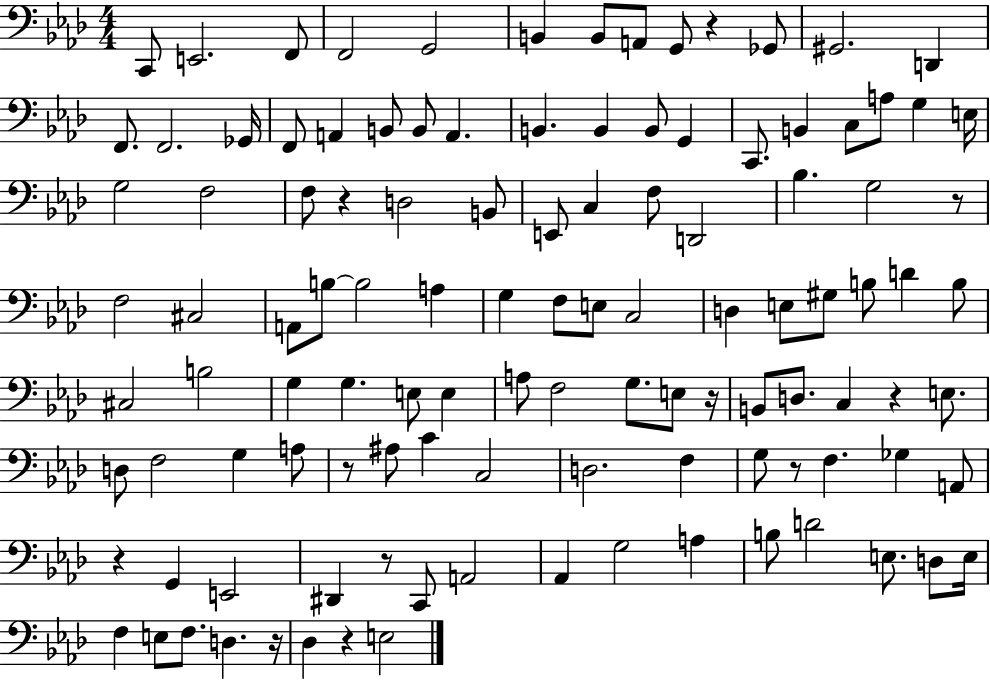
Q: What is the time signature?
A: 4/4